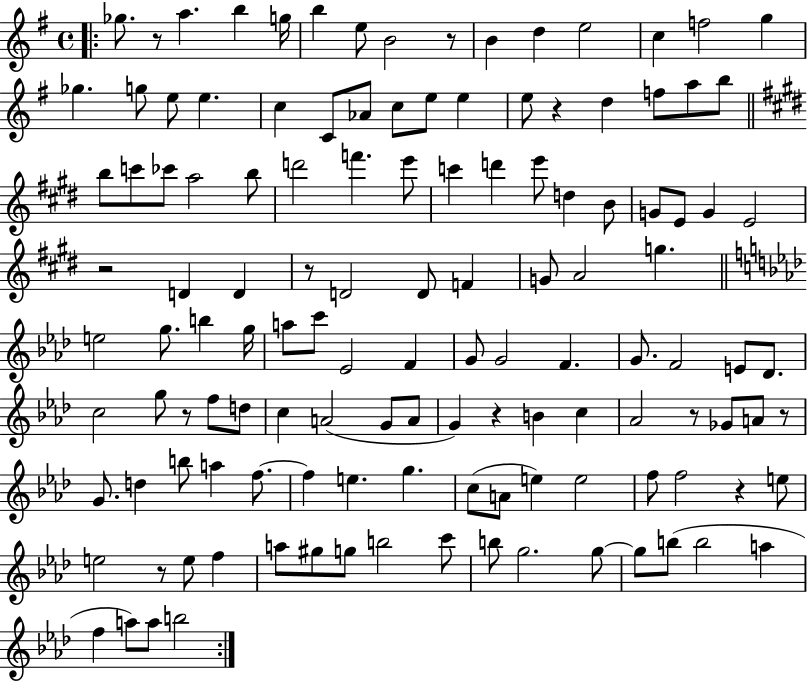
{
  \clef treble
  \time 4/4
  \defaultTimeSignature
  \key g \major
  \repeat volta 2 { \bar ".|:" ges''8. r8 a''4. b''4 g''16 | b''4 e''8 b'2 r8 | b'4 d''4 e''2 | c''4 f''2 g''4 | \break ges''4. g''8 e''8 e''4. | c''4 c'8 aes'8 c''8 e''8 e''4 | e''8 r4 d''4 f''8 a''8 b''8 | \bar "||" \break \key e \major b''8 c'''8 ces'''8 a''2 b''8 | d'''2 f'''4. e'''8 | c'''4 d'''4 e'''8 d''4 b'8 | g'8 e'8 g'4 e'2 | \break r2 d'4 d'4 | r8 d'2 d'8 f'4 | g'8 a'2 g''4. | \bar "||" \break \key aes \major e''2 g''8. b''4 g''16 | a''8 c'''8 ees'2 f'4 | g'8 g'2 f'4. | g'8. f'2 e'8 des'8. | \break c''2 g''8 r8 f''8 d''8 | c''4 a'2( g'8 a'8 | g'4) r4 b'4 c''4 | aes'2 r8 ges'8 a'8 r8 | \break g'8. d''4 b''8 a''4 f''8.~ | f''4 e''4. g''4. | c''8( a'8 e''4) e''2 | f''8 f''2 r4 e''8 | \break e''2 r8 e''8 f''4 | a''8 gis''8 g''8 b''2 c'''8 | b''8 g''2. g''8~ | g''8 b''8( b''2 a''4 | \break f''4 a''8) a''8 b''2 | }
}